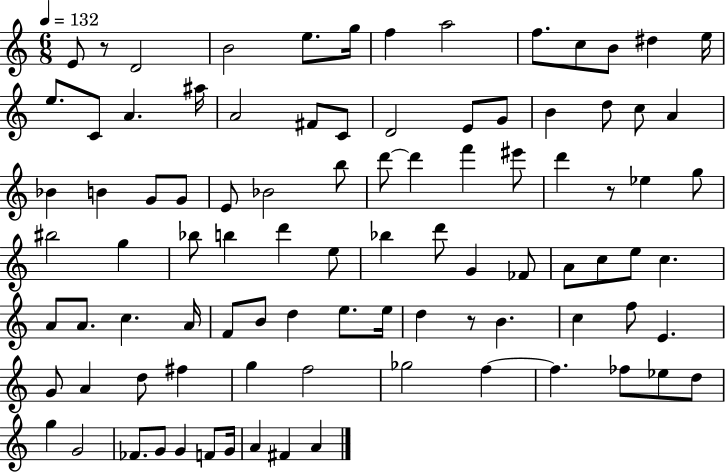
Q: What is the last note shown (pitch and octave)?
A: A4